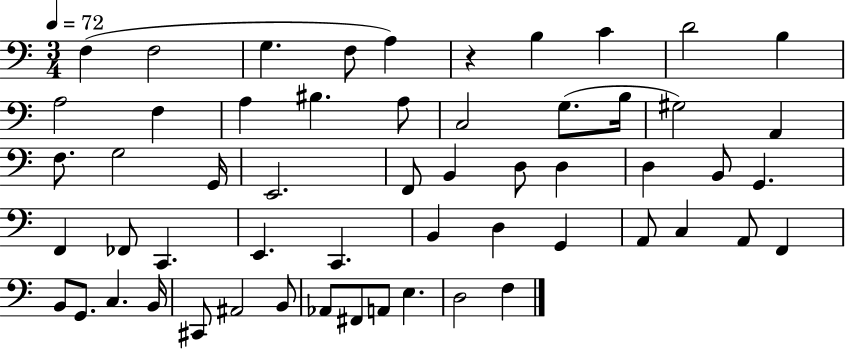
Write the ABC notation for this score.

X:1
T:
M:3/4
L:1/8
Q:1/4=72
K:C clef=bass
(F,2 F,4 | G,3 F, A,2) | z2 B,2 C2 | D4 B,2 |
A,4 F,2 | A,2 ^B,3 A, | C,4 (G,3/2 B,/2 | ^G,4) A,,2 |
F,3/2 G,4 G,,/2 | E,,6 | F,, B,,2 D, D,2 | D,2 B,, G,,3 |
F,,2 _F,, C,,3 | E,,3 C,,3 | B,,2 D,2 G,,2 | A,, C,2 A,, F,,2 |
B,, G,,3/2 C,3 B,,/2 | ^C,, ^A,,4 B,, | _A,, ^F,, =A,, E,3 | D,4 F,2 |]